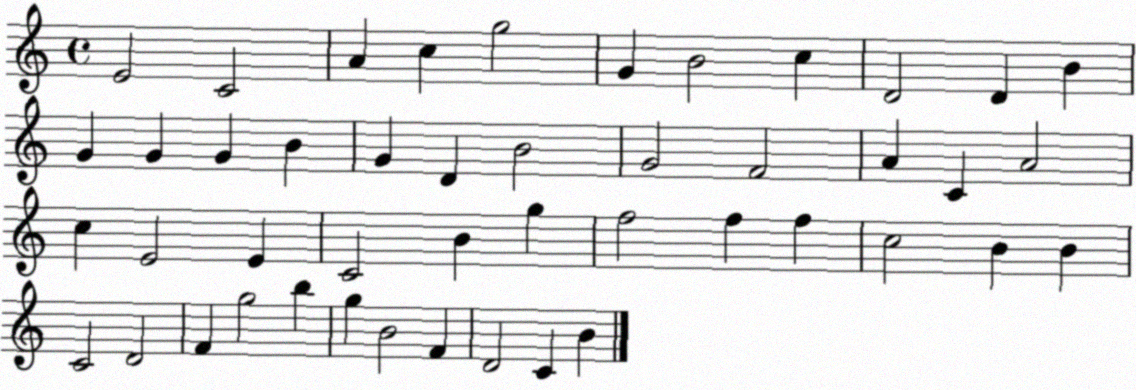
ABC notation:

X:1
T:
M:C
L:1/8
K:C
E4 C4 | A2 c2 g4 | G2 B4 c2 | D4 D2 B2 |
G2 G2 G2 B2 | G2 D2 B4 | G4 F4 | A2 C2 A4 |
c2 E4 E2 | C4 B2 g2 | f4 f2 f2 | c4 B2 B2 |
C4 D4 | F2 g4 b2 | g2 B4 F2 | D4 C2 B2 |]